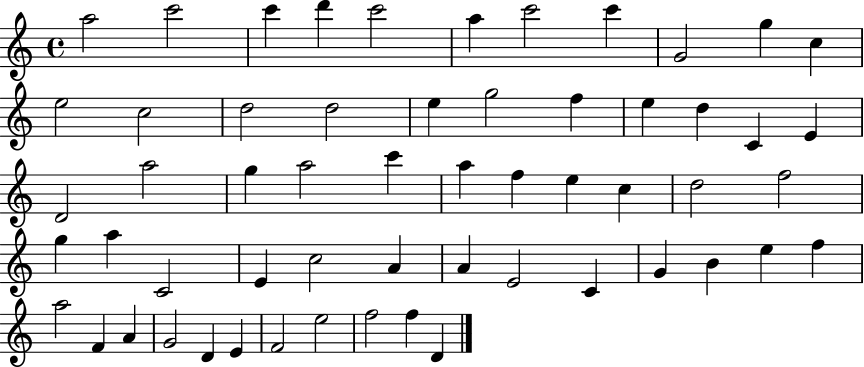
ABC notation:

X:1
T:
M:C
L:1/8
K:C
a4 c'4 | c'2 d'2 c'4 | a2 c'4 c'2 | G4 g2 c2 |
e4 c4 | d4 d4 | e2 g4 f2 | e2 d2 C2 E2 |
D4 a4 | g2 a4 c'2 | a2 f2 e2 c2 | d4 f4 |
g2 a2 C4 | E2 c4 A2 | A2 E4 C2 | G2 B2 e2 f2 |
a4 F2 A2 | G4 D2 E2 | F4 e4 | f4 f2 D2 |]